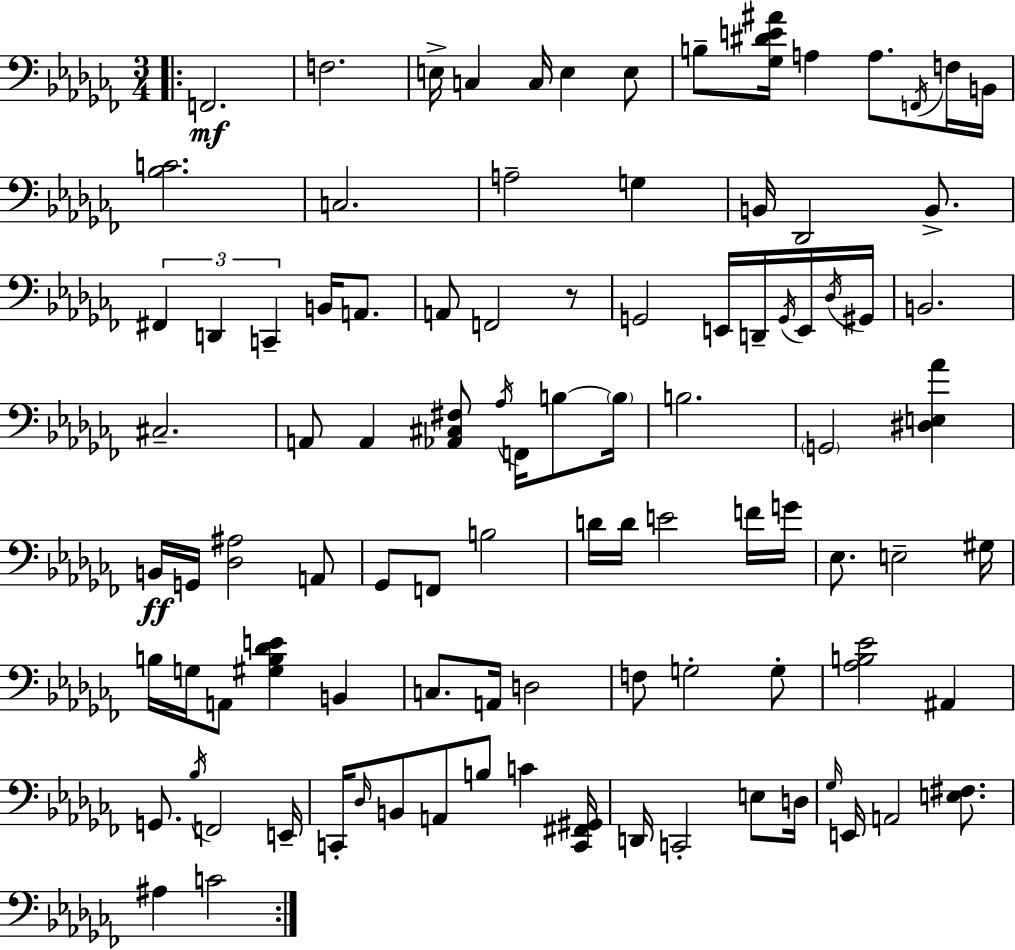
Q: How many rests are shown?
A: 1